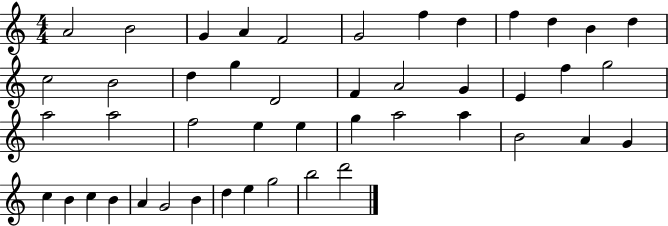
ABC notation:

X:1
T:
M:4/4
L:1/8
K:C
A4 B4 | G2 A2 F4 | G4 f2 d2 | f2 d2 B2 d2 |
c4 B4 | d2 g2 D4 | F2 A4 G2 | E2 f2 g4 |
a4 a4 | f4 e2 e2 | g2 a4 a2 | B4 A2 G2 |
c2 B2 c2 B2 | A2 G4 B2 | d2 e2 g4 | b4 d'4 |]